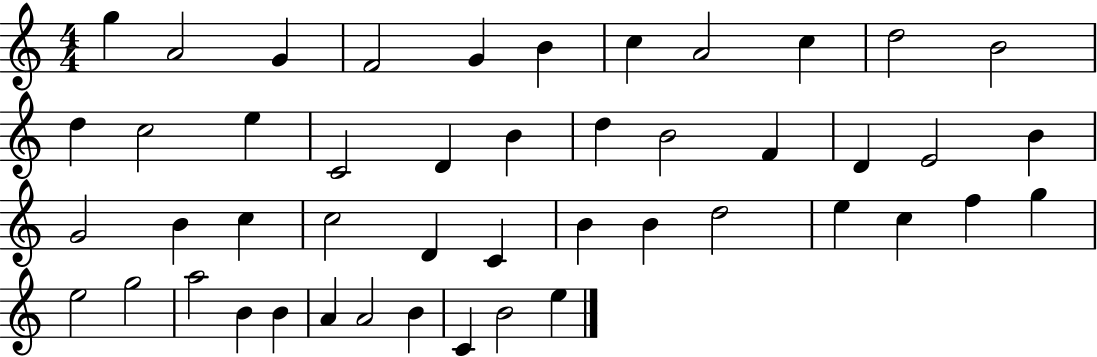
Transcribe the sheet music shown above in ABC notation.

X:1
T:
M:4/4
L:1/8
K:C
g2 A4 G2 | F4 G2 B2 | c2 A4 c2 | d4 B4 |
d2 c4 e2 | C4 D2 B2 | d2 B4 F2 | D2 E4 B2 |
G4 B2 c2 | c4 D2 C2 | B2 B2 d4 | e2 c2 f2 g2 |
e4 g4 | a4 B2 B2 | A2 A4 B2 | C2 B4 e2 |]